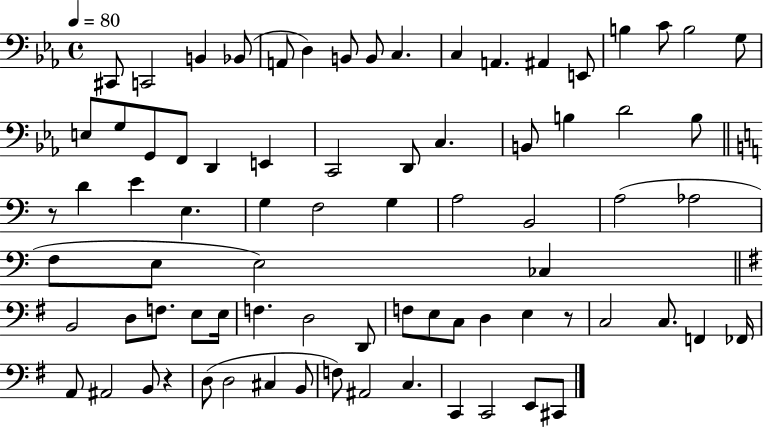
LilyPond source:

{
  \clef bass
  \time 4/4
  \defaultTimeSignature
  \key ees \major
  \tempo 4 = 80
  cis,8 c,2 b,4 bes,8( | a,8 d4) b,8 b,8 c4. | c4 a,4. ais,4 e,8 | b4 c'8 b2 g8 | \break e8 g8 g,8 f,8 d,4 e,4 | c,2 d,8 c4. | b,8 b4 d'2 b8 | \bar "||" \break \key a \minor r8 d'4 e'4 e4. | g4 f2 g4 | a2 b,2 | a2( aes2 | \break f8 e8 e2) ces4 | \bar "||" \break \key g \major b,2 d8 f8. e8 e16 | f4. d2 d,8 | f8 e8 c8 d4 e4 r8 | c2 c8. f,4 fes,16 | \break a,8 ais,2 b,8 r4 | d8( d2 cis4 b,8 | f8) ais,2 c4. | c,4 c,2 e,8 cis,8 | \break \bar "|."
}